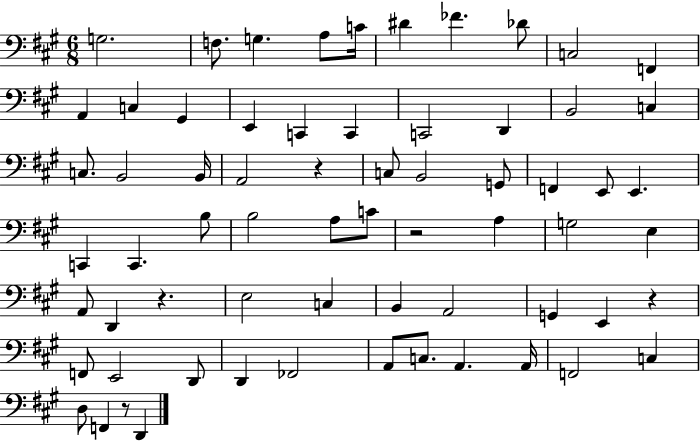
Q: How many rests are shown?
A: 5